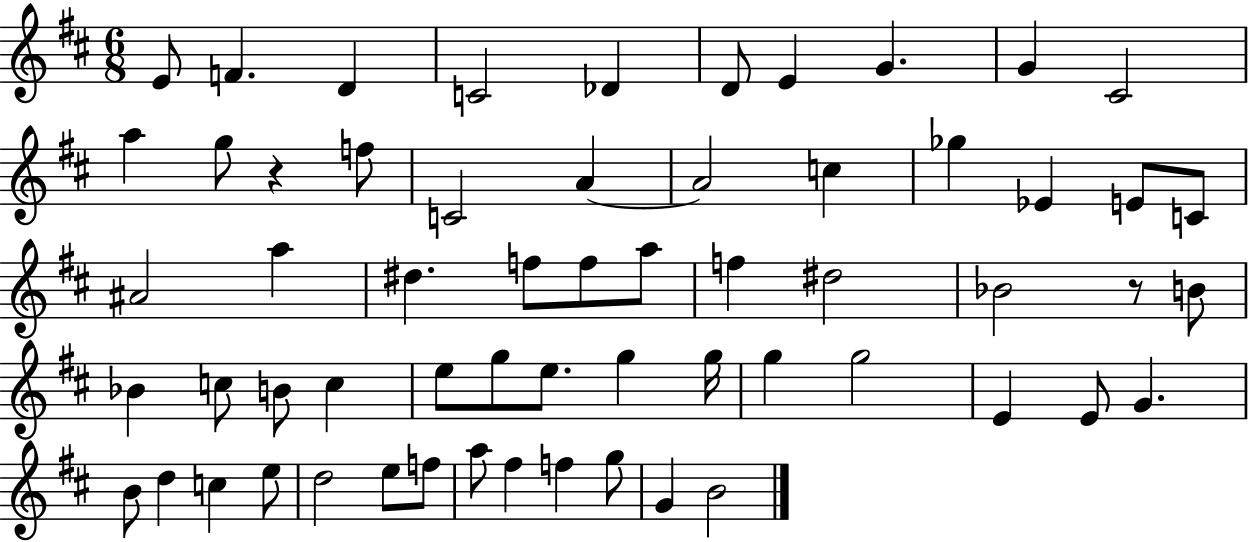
{
  \clef treble
  \numericTimeSignature
  \time 6/8
  \key d \major
  e'8 f'4. d'4 | c'2 des'4 | d'8 e'4 g'4. | g'4 cis'2 | \break a''4 g''8 r4 f''8 | c'2 a'4~ | a'2 c''4 | ges''4 ees'4 e'8 c'8 | \break ais'2 a''4 | dis''4. f''8 f''8 a''8 | f''4 dis''2 | bes'2 r8 b'8 | \break bes'4 c''8 b'8 c''4 | e''8 g''8 e''8. g''4 g''16 | g''4 g''2 | e'4 e'8 g'4. | \break b'8 d''4 c''4 e''8 | d''2 e''8 f''8 | a''8 fis''4 f''4 g''8 | g'4 b'2 | \break \bar "|."
}